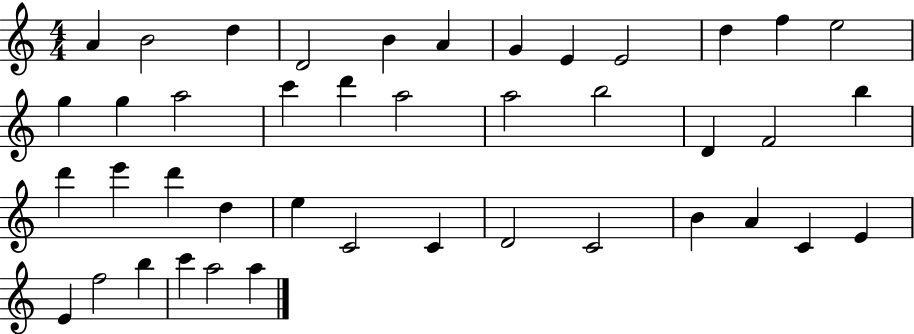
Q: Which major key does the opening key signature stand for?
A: C major